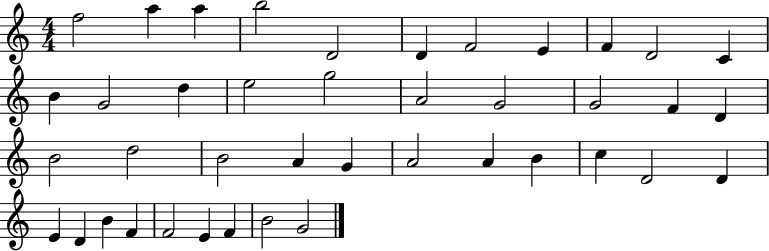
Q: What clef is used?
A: treble